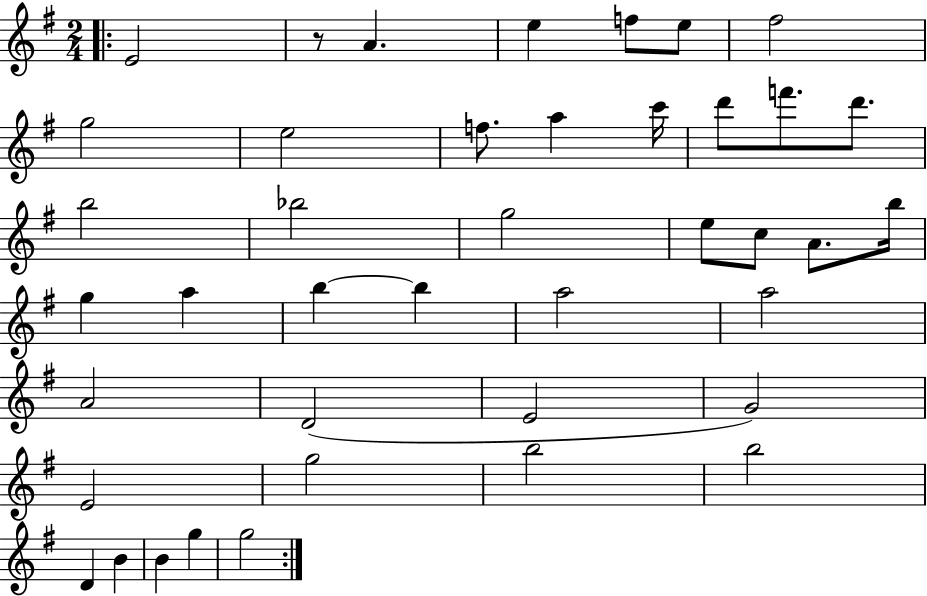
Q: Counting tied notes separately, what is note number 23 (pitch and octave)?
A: A5